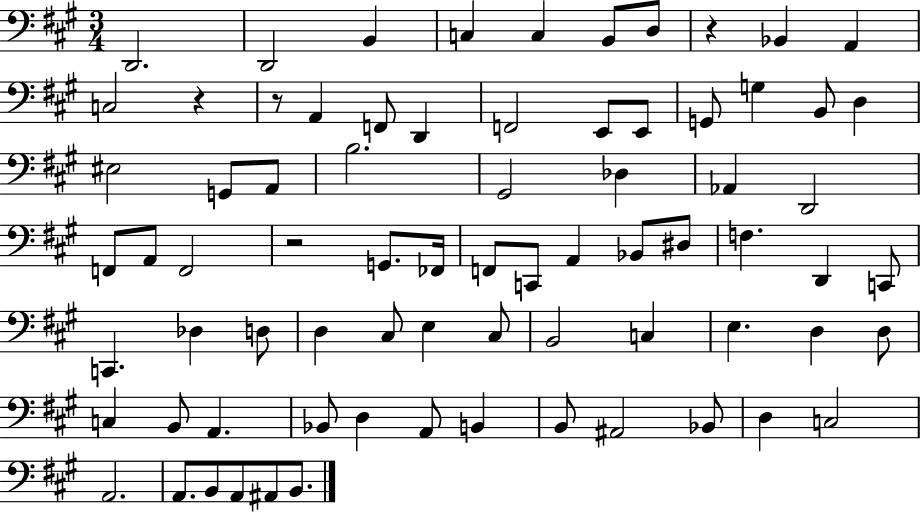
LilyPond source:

{
  \clef bass
  \numericTimeSignature
  \time 3/4
  \key a \major
  d,2. | d,2 b,4 | c4 c4 b,8 d8 | r4 bes,4 a,4 | \break c2 r4 | r8 a,4 f,8 d,4 | f,2 e,8 e,8 | g,8 g4 b,8 d4 | \break eis2 g,8 a,8 | b2. | gis,2 des4 | aes,4 d,2 | \break f,8 a,8 f,2 | r2 g,8. fes,16 | f,8 c,8 a,4 bes,8 dis8 | f4. d,4 c,8 | \break c,4. des4 d8 | d4 cis8 e4 cis8 | b,2 c4 | e4. d4 d8 | \break c4 b,8 a,4. | bes,8 d4 a,8 b,4 | b,8 ais,2 bes,8 | d4 c2 | \break a,2. | a,8. b,8 a,8 ais,8 b,8. | \bar "|."
}